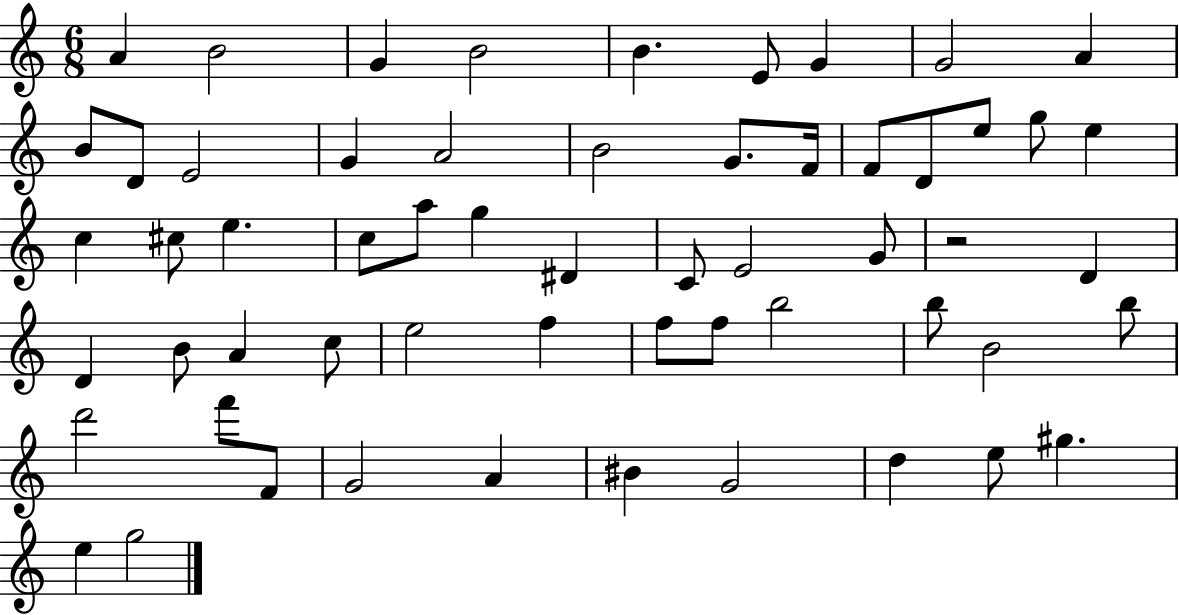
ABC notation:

X:1
T:
M:6/8
L:1/8
K:C
A2 B4 | G2 B4 | B3 E G2 | G4 A2 |
B D E4 | G2 A4 | B4 G3/2 F/2 | F D e g e2 |
c2 ^c e3 | c a g2 ^D2 | C E4 G | z4 D2 |
D2 B A2 c | e4 f2 | f f b4 | b B4 b |
d'4 f' F | G4 A2 | ^B2 G4 | d2 e ^g3 |
e2 g4 |]